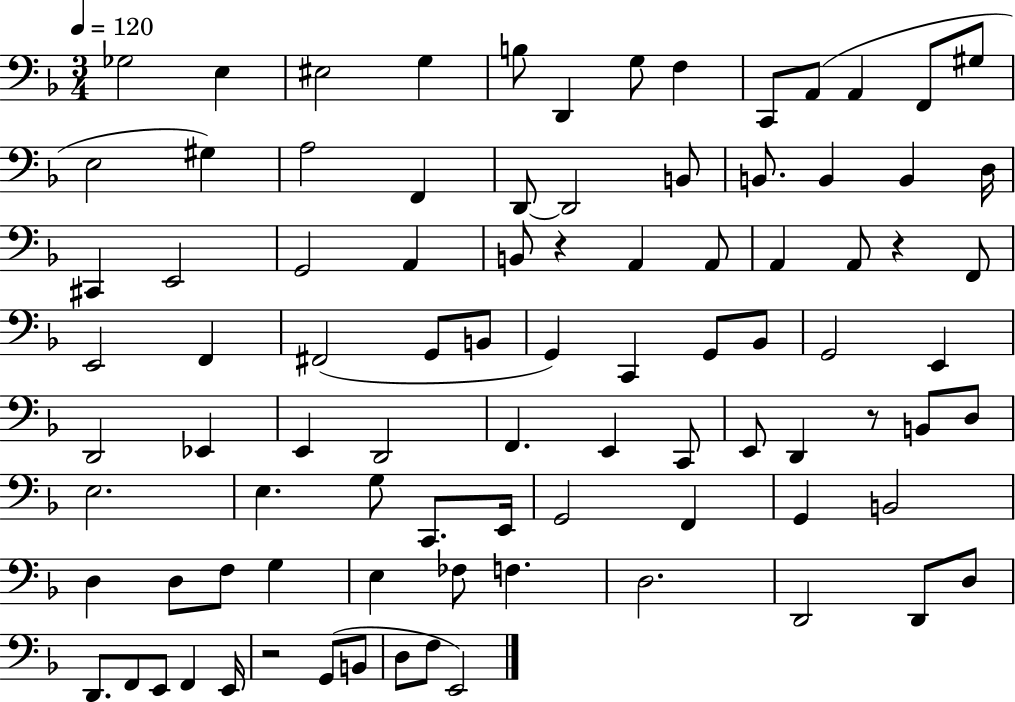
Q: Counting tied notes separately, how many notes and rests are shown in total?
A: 90